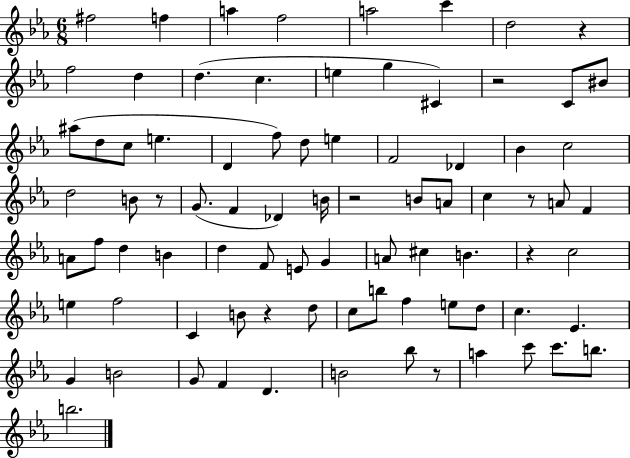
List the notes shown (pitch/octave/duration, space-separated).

F#5/h F5/q A5/q F5/h A5/h C6/q D5/h R/q F5/h D5/q D5/q. C5/q. E5/q G5/q C#4/q R/h C4/e B#4/e A#5/e D5/e C5/e E5/q. D4/q F5/e D5/e E5/q F4/h Db4/q Bb4/q C5/h D5/h B4/e R/e G4/e. F4/q Db4/q B4/s R/h B4/e A4/e C5/q R/e A4/e F4/q A4/e F5/e D5/q B4/q D5/q F4/e E4/e G4/q A4/e C#5/q B4/q. R/q C5/h E5/q F5/h C4/q B4/e R/q D5/e C5/e B5/e F5/q E5/e D5/e C5/q. Eb4/q. G4/q B4/h G4/e F4/q D4/q. B4/h Bb5/e R/e A5/q C6/e C6/e. B5/e. B5/h.